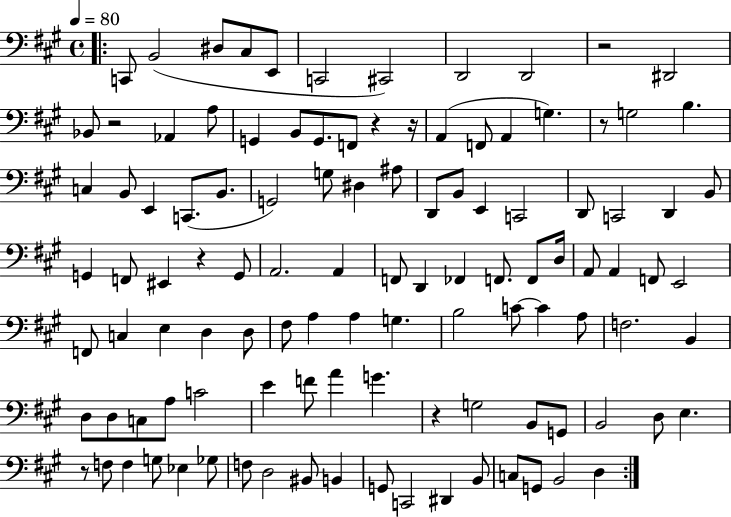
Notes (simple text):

C2/e B2/h D#3/e C#3/e E2/e C2/h C#2/h D2/h D2/h R/h D#2/h Bb2/e R/h Ab2/q A3/e G2/q B2/e G2/e. F2/e R/q R/s A2/q F2/e A2/q G3/q. R/e G3/h B3/q. C3/q B2/e E2/q C2/e. B2/e. G2/h G3/e D#3/q A#3/e D2/e B2/e E2/q C2/h D2/e C2/h D2/q B2/e G2/q F2/e E#2/q R/q G2/e A2/h. A2/q F2/e D2/q Fb2/q F2/e. F2/e D3/s A2/e A2/q F2/e E2/h F2/e C3/q E3/q D3/q D3/e F#3/e A3/q A3/q G3/q. B3/h C4/e C4/q A3/e F3/h. B2/q D3/e D3/e C3/e A3/e C4/h E4/q F4/e A4/q G4/q. R/q G3/h B2/e G2/e B2/h D3/e E3/q. R/e F3/e F3/q G3/e Eb3/q Gb3/e F3/e D3/h B#2/e B2/q G2/e C2/h D#2/q B2/e C3/e G2/e B2/h D3/q